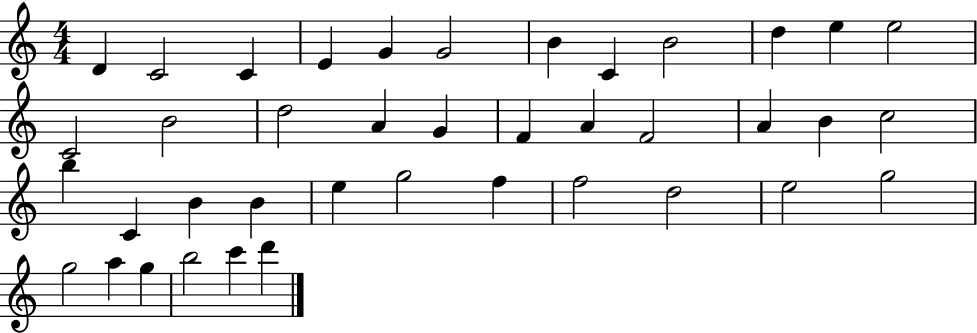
X:1
T:
M:4/4
L:1/8
K:C
D2 C4 C2 | E2 G2 G4 | B2 C2 B4 | d2 e2 e4 |
C4 B4 | d4 A2 G2 | F2 A2 F4 | A2 B2 c4 |
b2 C2 B2 B2 | e2 g4 f2 | f4 d4 | e4 g4 |
g4 a2 g2 | b4 c'2 d'2 |]